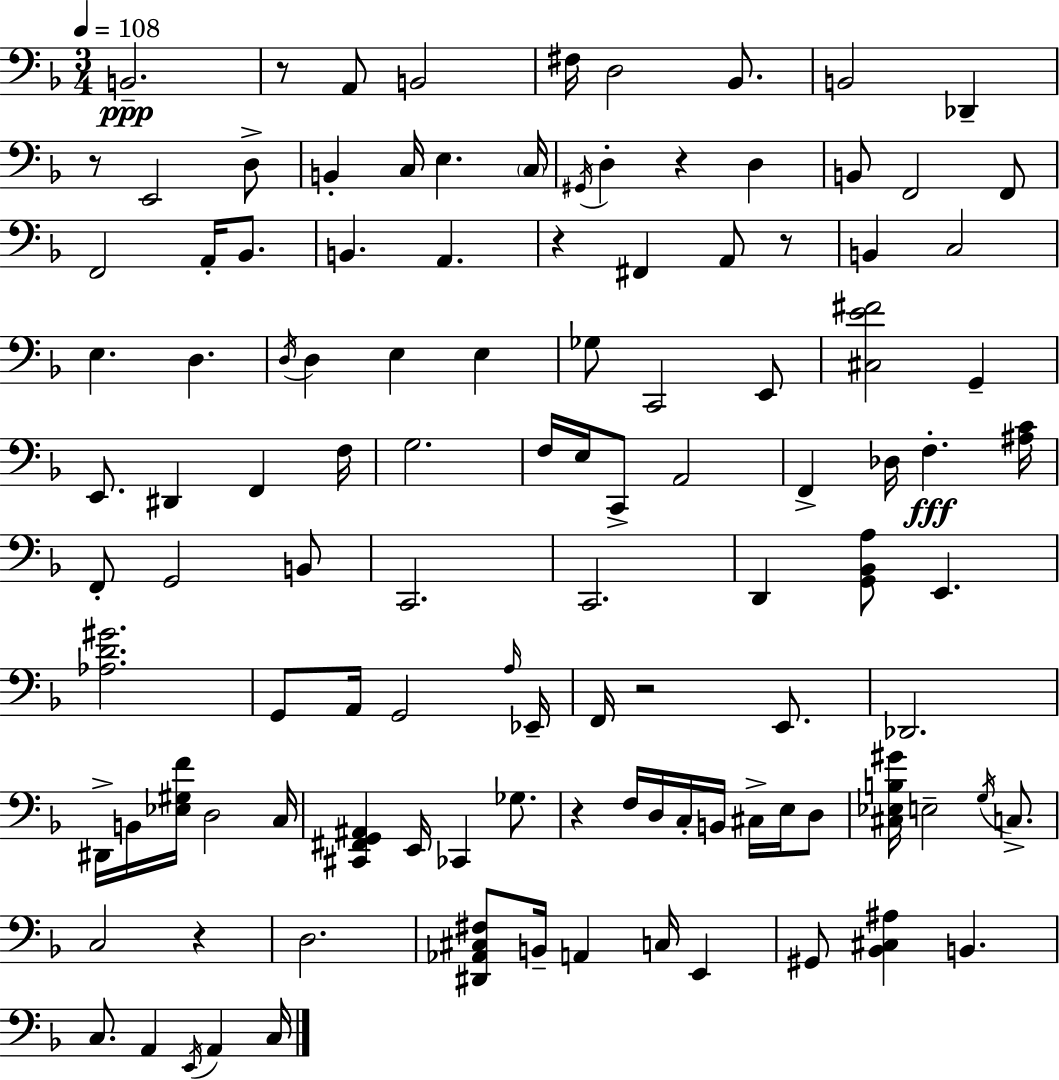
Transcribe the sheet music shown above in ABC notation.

X:1
T:
M:3/4
L:1/8
Q:1/4=108
K:Dm clef=bass
!ppp!!tenuto!=B,,6 | z A,, =B,,4 | ^F,/2 D,4 B,,3/2 | =B,,4 !tenuto!_D,,2 |
z E,,4 !accent!D, | .=B,,2 C,/2 E,3 C,/2 | {/^G,,/2} .D,2 z2 D,2 | =B,, F,,4 F,, |
F,,4 .A,,/2 B,,3/2 | =B,,3 A,,3 | z2 ^F,,2 A,, z | =B,,2 C,4 |
E,3 D,3 | {/D,/2} D,2 E,2 E,2 | _G, C,,4 E,, | [^C,E^F]4 !tenuto!G,,2 |
E,,3/2 ^D,,2 F,,2 F,/2 | G,6 | F,/2 E,/2 !accent!C,, A,,4 | !accent!F,,2 _D,/2 !fff!.F,3 [^A,C]/2 |
.F,, G,,4 =B,, | C,,6 | C,,6 | D,,2 [G,,B,,A,] E,,3 |
[_A,D^G]6 | G,, A,,/2 G,,4 {A,/2} !tenuto!_E,,/2 | F,,/2 z4 E,,3/2 | _D,,6 |
!accent!^D,,/2 =B,,/2 [_E,^G,F]/2 =D,4 C,/2 | [^C,,^F,,G,,^A,,]2 E,,/2 _C,,2 _G,3/2 | z2 F,/2 D,/2 .C,/2 =B,,/2 !accent!^C,/2 E,/2 D, | [^C,_E,=B,^G]/2 !tenuto!=E,4 {/=G,/2} !accent!=C,3/2 |
C,4 z2 | D,6 | [^D,,_A,,^C,^F,] !tenuto!=B,,/2 =A,,2 =C,/2 E,,2 | ^G,, [B,,^C,^A,]2 =B,,3 |
C,3/2 A,,2 {/E,,/2} A,,2 C,/2 |]